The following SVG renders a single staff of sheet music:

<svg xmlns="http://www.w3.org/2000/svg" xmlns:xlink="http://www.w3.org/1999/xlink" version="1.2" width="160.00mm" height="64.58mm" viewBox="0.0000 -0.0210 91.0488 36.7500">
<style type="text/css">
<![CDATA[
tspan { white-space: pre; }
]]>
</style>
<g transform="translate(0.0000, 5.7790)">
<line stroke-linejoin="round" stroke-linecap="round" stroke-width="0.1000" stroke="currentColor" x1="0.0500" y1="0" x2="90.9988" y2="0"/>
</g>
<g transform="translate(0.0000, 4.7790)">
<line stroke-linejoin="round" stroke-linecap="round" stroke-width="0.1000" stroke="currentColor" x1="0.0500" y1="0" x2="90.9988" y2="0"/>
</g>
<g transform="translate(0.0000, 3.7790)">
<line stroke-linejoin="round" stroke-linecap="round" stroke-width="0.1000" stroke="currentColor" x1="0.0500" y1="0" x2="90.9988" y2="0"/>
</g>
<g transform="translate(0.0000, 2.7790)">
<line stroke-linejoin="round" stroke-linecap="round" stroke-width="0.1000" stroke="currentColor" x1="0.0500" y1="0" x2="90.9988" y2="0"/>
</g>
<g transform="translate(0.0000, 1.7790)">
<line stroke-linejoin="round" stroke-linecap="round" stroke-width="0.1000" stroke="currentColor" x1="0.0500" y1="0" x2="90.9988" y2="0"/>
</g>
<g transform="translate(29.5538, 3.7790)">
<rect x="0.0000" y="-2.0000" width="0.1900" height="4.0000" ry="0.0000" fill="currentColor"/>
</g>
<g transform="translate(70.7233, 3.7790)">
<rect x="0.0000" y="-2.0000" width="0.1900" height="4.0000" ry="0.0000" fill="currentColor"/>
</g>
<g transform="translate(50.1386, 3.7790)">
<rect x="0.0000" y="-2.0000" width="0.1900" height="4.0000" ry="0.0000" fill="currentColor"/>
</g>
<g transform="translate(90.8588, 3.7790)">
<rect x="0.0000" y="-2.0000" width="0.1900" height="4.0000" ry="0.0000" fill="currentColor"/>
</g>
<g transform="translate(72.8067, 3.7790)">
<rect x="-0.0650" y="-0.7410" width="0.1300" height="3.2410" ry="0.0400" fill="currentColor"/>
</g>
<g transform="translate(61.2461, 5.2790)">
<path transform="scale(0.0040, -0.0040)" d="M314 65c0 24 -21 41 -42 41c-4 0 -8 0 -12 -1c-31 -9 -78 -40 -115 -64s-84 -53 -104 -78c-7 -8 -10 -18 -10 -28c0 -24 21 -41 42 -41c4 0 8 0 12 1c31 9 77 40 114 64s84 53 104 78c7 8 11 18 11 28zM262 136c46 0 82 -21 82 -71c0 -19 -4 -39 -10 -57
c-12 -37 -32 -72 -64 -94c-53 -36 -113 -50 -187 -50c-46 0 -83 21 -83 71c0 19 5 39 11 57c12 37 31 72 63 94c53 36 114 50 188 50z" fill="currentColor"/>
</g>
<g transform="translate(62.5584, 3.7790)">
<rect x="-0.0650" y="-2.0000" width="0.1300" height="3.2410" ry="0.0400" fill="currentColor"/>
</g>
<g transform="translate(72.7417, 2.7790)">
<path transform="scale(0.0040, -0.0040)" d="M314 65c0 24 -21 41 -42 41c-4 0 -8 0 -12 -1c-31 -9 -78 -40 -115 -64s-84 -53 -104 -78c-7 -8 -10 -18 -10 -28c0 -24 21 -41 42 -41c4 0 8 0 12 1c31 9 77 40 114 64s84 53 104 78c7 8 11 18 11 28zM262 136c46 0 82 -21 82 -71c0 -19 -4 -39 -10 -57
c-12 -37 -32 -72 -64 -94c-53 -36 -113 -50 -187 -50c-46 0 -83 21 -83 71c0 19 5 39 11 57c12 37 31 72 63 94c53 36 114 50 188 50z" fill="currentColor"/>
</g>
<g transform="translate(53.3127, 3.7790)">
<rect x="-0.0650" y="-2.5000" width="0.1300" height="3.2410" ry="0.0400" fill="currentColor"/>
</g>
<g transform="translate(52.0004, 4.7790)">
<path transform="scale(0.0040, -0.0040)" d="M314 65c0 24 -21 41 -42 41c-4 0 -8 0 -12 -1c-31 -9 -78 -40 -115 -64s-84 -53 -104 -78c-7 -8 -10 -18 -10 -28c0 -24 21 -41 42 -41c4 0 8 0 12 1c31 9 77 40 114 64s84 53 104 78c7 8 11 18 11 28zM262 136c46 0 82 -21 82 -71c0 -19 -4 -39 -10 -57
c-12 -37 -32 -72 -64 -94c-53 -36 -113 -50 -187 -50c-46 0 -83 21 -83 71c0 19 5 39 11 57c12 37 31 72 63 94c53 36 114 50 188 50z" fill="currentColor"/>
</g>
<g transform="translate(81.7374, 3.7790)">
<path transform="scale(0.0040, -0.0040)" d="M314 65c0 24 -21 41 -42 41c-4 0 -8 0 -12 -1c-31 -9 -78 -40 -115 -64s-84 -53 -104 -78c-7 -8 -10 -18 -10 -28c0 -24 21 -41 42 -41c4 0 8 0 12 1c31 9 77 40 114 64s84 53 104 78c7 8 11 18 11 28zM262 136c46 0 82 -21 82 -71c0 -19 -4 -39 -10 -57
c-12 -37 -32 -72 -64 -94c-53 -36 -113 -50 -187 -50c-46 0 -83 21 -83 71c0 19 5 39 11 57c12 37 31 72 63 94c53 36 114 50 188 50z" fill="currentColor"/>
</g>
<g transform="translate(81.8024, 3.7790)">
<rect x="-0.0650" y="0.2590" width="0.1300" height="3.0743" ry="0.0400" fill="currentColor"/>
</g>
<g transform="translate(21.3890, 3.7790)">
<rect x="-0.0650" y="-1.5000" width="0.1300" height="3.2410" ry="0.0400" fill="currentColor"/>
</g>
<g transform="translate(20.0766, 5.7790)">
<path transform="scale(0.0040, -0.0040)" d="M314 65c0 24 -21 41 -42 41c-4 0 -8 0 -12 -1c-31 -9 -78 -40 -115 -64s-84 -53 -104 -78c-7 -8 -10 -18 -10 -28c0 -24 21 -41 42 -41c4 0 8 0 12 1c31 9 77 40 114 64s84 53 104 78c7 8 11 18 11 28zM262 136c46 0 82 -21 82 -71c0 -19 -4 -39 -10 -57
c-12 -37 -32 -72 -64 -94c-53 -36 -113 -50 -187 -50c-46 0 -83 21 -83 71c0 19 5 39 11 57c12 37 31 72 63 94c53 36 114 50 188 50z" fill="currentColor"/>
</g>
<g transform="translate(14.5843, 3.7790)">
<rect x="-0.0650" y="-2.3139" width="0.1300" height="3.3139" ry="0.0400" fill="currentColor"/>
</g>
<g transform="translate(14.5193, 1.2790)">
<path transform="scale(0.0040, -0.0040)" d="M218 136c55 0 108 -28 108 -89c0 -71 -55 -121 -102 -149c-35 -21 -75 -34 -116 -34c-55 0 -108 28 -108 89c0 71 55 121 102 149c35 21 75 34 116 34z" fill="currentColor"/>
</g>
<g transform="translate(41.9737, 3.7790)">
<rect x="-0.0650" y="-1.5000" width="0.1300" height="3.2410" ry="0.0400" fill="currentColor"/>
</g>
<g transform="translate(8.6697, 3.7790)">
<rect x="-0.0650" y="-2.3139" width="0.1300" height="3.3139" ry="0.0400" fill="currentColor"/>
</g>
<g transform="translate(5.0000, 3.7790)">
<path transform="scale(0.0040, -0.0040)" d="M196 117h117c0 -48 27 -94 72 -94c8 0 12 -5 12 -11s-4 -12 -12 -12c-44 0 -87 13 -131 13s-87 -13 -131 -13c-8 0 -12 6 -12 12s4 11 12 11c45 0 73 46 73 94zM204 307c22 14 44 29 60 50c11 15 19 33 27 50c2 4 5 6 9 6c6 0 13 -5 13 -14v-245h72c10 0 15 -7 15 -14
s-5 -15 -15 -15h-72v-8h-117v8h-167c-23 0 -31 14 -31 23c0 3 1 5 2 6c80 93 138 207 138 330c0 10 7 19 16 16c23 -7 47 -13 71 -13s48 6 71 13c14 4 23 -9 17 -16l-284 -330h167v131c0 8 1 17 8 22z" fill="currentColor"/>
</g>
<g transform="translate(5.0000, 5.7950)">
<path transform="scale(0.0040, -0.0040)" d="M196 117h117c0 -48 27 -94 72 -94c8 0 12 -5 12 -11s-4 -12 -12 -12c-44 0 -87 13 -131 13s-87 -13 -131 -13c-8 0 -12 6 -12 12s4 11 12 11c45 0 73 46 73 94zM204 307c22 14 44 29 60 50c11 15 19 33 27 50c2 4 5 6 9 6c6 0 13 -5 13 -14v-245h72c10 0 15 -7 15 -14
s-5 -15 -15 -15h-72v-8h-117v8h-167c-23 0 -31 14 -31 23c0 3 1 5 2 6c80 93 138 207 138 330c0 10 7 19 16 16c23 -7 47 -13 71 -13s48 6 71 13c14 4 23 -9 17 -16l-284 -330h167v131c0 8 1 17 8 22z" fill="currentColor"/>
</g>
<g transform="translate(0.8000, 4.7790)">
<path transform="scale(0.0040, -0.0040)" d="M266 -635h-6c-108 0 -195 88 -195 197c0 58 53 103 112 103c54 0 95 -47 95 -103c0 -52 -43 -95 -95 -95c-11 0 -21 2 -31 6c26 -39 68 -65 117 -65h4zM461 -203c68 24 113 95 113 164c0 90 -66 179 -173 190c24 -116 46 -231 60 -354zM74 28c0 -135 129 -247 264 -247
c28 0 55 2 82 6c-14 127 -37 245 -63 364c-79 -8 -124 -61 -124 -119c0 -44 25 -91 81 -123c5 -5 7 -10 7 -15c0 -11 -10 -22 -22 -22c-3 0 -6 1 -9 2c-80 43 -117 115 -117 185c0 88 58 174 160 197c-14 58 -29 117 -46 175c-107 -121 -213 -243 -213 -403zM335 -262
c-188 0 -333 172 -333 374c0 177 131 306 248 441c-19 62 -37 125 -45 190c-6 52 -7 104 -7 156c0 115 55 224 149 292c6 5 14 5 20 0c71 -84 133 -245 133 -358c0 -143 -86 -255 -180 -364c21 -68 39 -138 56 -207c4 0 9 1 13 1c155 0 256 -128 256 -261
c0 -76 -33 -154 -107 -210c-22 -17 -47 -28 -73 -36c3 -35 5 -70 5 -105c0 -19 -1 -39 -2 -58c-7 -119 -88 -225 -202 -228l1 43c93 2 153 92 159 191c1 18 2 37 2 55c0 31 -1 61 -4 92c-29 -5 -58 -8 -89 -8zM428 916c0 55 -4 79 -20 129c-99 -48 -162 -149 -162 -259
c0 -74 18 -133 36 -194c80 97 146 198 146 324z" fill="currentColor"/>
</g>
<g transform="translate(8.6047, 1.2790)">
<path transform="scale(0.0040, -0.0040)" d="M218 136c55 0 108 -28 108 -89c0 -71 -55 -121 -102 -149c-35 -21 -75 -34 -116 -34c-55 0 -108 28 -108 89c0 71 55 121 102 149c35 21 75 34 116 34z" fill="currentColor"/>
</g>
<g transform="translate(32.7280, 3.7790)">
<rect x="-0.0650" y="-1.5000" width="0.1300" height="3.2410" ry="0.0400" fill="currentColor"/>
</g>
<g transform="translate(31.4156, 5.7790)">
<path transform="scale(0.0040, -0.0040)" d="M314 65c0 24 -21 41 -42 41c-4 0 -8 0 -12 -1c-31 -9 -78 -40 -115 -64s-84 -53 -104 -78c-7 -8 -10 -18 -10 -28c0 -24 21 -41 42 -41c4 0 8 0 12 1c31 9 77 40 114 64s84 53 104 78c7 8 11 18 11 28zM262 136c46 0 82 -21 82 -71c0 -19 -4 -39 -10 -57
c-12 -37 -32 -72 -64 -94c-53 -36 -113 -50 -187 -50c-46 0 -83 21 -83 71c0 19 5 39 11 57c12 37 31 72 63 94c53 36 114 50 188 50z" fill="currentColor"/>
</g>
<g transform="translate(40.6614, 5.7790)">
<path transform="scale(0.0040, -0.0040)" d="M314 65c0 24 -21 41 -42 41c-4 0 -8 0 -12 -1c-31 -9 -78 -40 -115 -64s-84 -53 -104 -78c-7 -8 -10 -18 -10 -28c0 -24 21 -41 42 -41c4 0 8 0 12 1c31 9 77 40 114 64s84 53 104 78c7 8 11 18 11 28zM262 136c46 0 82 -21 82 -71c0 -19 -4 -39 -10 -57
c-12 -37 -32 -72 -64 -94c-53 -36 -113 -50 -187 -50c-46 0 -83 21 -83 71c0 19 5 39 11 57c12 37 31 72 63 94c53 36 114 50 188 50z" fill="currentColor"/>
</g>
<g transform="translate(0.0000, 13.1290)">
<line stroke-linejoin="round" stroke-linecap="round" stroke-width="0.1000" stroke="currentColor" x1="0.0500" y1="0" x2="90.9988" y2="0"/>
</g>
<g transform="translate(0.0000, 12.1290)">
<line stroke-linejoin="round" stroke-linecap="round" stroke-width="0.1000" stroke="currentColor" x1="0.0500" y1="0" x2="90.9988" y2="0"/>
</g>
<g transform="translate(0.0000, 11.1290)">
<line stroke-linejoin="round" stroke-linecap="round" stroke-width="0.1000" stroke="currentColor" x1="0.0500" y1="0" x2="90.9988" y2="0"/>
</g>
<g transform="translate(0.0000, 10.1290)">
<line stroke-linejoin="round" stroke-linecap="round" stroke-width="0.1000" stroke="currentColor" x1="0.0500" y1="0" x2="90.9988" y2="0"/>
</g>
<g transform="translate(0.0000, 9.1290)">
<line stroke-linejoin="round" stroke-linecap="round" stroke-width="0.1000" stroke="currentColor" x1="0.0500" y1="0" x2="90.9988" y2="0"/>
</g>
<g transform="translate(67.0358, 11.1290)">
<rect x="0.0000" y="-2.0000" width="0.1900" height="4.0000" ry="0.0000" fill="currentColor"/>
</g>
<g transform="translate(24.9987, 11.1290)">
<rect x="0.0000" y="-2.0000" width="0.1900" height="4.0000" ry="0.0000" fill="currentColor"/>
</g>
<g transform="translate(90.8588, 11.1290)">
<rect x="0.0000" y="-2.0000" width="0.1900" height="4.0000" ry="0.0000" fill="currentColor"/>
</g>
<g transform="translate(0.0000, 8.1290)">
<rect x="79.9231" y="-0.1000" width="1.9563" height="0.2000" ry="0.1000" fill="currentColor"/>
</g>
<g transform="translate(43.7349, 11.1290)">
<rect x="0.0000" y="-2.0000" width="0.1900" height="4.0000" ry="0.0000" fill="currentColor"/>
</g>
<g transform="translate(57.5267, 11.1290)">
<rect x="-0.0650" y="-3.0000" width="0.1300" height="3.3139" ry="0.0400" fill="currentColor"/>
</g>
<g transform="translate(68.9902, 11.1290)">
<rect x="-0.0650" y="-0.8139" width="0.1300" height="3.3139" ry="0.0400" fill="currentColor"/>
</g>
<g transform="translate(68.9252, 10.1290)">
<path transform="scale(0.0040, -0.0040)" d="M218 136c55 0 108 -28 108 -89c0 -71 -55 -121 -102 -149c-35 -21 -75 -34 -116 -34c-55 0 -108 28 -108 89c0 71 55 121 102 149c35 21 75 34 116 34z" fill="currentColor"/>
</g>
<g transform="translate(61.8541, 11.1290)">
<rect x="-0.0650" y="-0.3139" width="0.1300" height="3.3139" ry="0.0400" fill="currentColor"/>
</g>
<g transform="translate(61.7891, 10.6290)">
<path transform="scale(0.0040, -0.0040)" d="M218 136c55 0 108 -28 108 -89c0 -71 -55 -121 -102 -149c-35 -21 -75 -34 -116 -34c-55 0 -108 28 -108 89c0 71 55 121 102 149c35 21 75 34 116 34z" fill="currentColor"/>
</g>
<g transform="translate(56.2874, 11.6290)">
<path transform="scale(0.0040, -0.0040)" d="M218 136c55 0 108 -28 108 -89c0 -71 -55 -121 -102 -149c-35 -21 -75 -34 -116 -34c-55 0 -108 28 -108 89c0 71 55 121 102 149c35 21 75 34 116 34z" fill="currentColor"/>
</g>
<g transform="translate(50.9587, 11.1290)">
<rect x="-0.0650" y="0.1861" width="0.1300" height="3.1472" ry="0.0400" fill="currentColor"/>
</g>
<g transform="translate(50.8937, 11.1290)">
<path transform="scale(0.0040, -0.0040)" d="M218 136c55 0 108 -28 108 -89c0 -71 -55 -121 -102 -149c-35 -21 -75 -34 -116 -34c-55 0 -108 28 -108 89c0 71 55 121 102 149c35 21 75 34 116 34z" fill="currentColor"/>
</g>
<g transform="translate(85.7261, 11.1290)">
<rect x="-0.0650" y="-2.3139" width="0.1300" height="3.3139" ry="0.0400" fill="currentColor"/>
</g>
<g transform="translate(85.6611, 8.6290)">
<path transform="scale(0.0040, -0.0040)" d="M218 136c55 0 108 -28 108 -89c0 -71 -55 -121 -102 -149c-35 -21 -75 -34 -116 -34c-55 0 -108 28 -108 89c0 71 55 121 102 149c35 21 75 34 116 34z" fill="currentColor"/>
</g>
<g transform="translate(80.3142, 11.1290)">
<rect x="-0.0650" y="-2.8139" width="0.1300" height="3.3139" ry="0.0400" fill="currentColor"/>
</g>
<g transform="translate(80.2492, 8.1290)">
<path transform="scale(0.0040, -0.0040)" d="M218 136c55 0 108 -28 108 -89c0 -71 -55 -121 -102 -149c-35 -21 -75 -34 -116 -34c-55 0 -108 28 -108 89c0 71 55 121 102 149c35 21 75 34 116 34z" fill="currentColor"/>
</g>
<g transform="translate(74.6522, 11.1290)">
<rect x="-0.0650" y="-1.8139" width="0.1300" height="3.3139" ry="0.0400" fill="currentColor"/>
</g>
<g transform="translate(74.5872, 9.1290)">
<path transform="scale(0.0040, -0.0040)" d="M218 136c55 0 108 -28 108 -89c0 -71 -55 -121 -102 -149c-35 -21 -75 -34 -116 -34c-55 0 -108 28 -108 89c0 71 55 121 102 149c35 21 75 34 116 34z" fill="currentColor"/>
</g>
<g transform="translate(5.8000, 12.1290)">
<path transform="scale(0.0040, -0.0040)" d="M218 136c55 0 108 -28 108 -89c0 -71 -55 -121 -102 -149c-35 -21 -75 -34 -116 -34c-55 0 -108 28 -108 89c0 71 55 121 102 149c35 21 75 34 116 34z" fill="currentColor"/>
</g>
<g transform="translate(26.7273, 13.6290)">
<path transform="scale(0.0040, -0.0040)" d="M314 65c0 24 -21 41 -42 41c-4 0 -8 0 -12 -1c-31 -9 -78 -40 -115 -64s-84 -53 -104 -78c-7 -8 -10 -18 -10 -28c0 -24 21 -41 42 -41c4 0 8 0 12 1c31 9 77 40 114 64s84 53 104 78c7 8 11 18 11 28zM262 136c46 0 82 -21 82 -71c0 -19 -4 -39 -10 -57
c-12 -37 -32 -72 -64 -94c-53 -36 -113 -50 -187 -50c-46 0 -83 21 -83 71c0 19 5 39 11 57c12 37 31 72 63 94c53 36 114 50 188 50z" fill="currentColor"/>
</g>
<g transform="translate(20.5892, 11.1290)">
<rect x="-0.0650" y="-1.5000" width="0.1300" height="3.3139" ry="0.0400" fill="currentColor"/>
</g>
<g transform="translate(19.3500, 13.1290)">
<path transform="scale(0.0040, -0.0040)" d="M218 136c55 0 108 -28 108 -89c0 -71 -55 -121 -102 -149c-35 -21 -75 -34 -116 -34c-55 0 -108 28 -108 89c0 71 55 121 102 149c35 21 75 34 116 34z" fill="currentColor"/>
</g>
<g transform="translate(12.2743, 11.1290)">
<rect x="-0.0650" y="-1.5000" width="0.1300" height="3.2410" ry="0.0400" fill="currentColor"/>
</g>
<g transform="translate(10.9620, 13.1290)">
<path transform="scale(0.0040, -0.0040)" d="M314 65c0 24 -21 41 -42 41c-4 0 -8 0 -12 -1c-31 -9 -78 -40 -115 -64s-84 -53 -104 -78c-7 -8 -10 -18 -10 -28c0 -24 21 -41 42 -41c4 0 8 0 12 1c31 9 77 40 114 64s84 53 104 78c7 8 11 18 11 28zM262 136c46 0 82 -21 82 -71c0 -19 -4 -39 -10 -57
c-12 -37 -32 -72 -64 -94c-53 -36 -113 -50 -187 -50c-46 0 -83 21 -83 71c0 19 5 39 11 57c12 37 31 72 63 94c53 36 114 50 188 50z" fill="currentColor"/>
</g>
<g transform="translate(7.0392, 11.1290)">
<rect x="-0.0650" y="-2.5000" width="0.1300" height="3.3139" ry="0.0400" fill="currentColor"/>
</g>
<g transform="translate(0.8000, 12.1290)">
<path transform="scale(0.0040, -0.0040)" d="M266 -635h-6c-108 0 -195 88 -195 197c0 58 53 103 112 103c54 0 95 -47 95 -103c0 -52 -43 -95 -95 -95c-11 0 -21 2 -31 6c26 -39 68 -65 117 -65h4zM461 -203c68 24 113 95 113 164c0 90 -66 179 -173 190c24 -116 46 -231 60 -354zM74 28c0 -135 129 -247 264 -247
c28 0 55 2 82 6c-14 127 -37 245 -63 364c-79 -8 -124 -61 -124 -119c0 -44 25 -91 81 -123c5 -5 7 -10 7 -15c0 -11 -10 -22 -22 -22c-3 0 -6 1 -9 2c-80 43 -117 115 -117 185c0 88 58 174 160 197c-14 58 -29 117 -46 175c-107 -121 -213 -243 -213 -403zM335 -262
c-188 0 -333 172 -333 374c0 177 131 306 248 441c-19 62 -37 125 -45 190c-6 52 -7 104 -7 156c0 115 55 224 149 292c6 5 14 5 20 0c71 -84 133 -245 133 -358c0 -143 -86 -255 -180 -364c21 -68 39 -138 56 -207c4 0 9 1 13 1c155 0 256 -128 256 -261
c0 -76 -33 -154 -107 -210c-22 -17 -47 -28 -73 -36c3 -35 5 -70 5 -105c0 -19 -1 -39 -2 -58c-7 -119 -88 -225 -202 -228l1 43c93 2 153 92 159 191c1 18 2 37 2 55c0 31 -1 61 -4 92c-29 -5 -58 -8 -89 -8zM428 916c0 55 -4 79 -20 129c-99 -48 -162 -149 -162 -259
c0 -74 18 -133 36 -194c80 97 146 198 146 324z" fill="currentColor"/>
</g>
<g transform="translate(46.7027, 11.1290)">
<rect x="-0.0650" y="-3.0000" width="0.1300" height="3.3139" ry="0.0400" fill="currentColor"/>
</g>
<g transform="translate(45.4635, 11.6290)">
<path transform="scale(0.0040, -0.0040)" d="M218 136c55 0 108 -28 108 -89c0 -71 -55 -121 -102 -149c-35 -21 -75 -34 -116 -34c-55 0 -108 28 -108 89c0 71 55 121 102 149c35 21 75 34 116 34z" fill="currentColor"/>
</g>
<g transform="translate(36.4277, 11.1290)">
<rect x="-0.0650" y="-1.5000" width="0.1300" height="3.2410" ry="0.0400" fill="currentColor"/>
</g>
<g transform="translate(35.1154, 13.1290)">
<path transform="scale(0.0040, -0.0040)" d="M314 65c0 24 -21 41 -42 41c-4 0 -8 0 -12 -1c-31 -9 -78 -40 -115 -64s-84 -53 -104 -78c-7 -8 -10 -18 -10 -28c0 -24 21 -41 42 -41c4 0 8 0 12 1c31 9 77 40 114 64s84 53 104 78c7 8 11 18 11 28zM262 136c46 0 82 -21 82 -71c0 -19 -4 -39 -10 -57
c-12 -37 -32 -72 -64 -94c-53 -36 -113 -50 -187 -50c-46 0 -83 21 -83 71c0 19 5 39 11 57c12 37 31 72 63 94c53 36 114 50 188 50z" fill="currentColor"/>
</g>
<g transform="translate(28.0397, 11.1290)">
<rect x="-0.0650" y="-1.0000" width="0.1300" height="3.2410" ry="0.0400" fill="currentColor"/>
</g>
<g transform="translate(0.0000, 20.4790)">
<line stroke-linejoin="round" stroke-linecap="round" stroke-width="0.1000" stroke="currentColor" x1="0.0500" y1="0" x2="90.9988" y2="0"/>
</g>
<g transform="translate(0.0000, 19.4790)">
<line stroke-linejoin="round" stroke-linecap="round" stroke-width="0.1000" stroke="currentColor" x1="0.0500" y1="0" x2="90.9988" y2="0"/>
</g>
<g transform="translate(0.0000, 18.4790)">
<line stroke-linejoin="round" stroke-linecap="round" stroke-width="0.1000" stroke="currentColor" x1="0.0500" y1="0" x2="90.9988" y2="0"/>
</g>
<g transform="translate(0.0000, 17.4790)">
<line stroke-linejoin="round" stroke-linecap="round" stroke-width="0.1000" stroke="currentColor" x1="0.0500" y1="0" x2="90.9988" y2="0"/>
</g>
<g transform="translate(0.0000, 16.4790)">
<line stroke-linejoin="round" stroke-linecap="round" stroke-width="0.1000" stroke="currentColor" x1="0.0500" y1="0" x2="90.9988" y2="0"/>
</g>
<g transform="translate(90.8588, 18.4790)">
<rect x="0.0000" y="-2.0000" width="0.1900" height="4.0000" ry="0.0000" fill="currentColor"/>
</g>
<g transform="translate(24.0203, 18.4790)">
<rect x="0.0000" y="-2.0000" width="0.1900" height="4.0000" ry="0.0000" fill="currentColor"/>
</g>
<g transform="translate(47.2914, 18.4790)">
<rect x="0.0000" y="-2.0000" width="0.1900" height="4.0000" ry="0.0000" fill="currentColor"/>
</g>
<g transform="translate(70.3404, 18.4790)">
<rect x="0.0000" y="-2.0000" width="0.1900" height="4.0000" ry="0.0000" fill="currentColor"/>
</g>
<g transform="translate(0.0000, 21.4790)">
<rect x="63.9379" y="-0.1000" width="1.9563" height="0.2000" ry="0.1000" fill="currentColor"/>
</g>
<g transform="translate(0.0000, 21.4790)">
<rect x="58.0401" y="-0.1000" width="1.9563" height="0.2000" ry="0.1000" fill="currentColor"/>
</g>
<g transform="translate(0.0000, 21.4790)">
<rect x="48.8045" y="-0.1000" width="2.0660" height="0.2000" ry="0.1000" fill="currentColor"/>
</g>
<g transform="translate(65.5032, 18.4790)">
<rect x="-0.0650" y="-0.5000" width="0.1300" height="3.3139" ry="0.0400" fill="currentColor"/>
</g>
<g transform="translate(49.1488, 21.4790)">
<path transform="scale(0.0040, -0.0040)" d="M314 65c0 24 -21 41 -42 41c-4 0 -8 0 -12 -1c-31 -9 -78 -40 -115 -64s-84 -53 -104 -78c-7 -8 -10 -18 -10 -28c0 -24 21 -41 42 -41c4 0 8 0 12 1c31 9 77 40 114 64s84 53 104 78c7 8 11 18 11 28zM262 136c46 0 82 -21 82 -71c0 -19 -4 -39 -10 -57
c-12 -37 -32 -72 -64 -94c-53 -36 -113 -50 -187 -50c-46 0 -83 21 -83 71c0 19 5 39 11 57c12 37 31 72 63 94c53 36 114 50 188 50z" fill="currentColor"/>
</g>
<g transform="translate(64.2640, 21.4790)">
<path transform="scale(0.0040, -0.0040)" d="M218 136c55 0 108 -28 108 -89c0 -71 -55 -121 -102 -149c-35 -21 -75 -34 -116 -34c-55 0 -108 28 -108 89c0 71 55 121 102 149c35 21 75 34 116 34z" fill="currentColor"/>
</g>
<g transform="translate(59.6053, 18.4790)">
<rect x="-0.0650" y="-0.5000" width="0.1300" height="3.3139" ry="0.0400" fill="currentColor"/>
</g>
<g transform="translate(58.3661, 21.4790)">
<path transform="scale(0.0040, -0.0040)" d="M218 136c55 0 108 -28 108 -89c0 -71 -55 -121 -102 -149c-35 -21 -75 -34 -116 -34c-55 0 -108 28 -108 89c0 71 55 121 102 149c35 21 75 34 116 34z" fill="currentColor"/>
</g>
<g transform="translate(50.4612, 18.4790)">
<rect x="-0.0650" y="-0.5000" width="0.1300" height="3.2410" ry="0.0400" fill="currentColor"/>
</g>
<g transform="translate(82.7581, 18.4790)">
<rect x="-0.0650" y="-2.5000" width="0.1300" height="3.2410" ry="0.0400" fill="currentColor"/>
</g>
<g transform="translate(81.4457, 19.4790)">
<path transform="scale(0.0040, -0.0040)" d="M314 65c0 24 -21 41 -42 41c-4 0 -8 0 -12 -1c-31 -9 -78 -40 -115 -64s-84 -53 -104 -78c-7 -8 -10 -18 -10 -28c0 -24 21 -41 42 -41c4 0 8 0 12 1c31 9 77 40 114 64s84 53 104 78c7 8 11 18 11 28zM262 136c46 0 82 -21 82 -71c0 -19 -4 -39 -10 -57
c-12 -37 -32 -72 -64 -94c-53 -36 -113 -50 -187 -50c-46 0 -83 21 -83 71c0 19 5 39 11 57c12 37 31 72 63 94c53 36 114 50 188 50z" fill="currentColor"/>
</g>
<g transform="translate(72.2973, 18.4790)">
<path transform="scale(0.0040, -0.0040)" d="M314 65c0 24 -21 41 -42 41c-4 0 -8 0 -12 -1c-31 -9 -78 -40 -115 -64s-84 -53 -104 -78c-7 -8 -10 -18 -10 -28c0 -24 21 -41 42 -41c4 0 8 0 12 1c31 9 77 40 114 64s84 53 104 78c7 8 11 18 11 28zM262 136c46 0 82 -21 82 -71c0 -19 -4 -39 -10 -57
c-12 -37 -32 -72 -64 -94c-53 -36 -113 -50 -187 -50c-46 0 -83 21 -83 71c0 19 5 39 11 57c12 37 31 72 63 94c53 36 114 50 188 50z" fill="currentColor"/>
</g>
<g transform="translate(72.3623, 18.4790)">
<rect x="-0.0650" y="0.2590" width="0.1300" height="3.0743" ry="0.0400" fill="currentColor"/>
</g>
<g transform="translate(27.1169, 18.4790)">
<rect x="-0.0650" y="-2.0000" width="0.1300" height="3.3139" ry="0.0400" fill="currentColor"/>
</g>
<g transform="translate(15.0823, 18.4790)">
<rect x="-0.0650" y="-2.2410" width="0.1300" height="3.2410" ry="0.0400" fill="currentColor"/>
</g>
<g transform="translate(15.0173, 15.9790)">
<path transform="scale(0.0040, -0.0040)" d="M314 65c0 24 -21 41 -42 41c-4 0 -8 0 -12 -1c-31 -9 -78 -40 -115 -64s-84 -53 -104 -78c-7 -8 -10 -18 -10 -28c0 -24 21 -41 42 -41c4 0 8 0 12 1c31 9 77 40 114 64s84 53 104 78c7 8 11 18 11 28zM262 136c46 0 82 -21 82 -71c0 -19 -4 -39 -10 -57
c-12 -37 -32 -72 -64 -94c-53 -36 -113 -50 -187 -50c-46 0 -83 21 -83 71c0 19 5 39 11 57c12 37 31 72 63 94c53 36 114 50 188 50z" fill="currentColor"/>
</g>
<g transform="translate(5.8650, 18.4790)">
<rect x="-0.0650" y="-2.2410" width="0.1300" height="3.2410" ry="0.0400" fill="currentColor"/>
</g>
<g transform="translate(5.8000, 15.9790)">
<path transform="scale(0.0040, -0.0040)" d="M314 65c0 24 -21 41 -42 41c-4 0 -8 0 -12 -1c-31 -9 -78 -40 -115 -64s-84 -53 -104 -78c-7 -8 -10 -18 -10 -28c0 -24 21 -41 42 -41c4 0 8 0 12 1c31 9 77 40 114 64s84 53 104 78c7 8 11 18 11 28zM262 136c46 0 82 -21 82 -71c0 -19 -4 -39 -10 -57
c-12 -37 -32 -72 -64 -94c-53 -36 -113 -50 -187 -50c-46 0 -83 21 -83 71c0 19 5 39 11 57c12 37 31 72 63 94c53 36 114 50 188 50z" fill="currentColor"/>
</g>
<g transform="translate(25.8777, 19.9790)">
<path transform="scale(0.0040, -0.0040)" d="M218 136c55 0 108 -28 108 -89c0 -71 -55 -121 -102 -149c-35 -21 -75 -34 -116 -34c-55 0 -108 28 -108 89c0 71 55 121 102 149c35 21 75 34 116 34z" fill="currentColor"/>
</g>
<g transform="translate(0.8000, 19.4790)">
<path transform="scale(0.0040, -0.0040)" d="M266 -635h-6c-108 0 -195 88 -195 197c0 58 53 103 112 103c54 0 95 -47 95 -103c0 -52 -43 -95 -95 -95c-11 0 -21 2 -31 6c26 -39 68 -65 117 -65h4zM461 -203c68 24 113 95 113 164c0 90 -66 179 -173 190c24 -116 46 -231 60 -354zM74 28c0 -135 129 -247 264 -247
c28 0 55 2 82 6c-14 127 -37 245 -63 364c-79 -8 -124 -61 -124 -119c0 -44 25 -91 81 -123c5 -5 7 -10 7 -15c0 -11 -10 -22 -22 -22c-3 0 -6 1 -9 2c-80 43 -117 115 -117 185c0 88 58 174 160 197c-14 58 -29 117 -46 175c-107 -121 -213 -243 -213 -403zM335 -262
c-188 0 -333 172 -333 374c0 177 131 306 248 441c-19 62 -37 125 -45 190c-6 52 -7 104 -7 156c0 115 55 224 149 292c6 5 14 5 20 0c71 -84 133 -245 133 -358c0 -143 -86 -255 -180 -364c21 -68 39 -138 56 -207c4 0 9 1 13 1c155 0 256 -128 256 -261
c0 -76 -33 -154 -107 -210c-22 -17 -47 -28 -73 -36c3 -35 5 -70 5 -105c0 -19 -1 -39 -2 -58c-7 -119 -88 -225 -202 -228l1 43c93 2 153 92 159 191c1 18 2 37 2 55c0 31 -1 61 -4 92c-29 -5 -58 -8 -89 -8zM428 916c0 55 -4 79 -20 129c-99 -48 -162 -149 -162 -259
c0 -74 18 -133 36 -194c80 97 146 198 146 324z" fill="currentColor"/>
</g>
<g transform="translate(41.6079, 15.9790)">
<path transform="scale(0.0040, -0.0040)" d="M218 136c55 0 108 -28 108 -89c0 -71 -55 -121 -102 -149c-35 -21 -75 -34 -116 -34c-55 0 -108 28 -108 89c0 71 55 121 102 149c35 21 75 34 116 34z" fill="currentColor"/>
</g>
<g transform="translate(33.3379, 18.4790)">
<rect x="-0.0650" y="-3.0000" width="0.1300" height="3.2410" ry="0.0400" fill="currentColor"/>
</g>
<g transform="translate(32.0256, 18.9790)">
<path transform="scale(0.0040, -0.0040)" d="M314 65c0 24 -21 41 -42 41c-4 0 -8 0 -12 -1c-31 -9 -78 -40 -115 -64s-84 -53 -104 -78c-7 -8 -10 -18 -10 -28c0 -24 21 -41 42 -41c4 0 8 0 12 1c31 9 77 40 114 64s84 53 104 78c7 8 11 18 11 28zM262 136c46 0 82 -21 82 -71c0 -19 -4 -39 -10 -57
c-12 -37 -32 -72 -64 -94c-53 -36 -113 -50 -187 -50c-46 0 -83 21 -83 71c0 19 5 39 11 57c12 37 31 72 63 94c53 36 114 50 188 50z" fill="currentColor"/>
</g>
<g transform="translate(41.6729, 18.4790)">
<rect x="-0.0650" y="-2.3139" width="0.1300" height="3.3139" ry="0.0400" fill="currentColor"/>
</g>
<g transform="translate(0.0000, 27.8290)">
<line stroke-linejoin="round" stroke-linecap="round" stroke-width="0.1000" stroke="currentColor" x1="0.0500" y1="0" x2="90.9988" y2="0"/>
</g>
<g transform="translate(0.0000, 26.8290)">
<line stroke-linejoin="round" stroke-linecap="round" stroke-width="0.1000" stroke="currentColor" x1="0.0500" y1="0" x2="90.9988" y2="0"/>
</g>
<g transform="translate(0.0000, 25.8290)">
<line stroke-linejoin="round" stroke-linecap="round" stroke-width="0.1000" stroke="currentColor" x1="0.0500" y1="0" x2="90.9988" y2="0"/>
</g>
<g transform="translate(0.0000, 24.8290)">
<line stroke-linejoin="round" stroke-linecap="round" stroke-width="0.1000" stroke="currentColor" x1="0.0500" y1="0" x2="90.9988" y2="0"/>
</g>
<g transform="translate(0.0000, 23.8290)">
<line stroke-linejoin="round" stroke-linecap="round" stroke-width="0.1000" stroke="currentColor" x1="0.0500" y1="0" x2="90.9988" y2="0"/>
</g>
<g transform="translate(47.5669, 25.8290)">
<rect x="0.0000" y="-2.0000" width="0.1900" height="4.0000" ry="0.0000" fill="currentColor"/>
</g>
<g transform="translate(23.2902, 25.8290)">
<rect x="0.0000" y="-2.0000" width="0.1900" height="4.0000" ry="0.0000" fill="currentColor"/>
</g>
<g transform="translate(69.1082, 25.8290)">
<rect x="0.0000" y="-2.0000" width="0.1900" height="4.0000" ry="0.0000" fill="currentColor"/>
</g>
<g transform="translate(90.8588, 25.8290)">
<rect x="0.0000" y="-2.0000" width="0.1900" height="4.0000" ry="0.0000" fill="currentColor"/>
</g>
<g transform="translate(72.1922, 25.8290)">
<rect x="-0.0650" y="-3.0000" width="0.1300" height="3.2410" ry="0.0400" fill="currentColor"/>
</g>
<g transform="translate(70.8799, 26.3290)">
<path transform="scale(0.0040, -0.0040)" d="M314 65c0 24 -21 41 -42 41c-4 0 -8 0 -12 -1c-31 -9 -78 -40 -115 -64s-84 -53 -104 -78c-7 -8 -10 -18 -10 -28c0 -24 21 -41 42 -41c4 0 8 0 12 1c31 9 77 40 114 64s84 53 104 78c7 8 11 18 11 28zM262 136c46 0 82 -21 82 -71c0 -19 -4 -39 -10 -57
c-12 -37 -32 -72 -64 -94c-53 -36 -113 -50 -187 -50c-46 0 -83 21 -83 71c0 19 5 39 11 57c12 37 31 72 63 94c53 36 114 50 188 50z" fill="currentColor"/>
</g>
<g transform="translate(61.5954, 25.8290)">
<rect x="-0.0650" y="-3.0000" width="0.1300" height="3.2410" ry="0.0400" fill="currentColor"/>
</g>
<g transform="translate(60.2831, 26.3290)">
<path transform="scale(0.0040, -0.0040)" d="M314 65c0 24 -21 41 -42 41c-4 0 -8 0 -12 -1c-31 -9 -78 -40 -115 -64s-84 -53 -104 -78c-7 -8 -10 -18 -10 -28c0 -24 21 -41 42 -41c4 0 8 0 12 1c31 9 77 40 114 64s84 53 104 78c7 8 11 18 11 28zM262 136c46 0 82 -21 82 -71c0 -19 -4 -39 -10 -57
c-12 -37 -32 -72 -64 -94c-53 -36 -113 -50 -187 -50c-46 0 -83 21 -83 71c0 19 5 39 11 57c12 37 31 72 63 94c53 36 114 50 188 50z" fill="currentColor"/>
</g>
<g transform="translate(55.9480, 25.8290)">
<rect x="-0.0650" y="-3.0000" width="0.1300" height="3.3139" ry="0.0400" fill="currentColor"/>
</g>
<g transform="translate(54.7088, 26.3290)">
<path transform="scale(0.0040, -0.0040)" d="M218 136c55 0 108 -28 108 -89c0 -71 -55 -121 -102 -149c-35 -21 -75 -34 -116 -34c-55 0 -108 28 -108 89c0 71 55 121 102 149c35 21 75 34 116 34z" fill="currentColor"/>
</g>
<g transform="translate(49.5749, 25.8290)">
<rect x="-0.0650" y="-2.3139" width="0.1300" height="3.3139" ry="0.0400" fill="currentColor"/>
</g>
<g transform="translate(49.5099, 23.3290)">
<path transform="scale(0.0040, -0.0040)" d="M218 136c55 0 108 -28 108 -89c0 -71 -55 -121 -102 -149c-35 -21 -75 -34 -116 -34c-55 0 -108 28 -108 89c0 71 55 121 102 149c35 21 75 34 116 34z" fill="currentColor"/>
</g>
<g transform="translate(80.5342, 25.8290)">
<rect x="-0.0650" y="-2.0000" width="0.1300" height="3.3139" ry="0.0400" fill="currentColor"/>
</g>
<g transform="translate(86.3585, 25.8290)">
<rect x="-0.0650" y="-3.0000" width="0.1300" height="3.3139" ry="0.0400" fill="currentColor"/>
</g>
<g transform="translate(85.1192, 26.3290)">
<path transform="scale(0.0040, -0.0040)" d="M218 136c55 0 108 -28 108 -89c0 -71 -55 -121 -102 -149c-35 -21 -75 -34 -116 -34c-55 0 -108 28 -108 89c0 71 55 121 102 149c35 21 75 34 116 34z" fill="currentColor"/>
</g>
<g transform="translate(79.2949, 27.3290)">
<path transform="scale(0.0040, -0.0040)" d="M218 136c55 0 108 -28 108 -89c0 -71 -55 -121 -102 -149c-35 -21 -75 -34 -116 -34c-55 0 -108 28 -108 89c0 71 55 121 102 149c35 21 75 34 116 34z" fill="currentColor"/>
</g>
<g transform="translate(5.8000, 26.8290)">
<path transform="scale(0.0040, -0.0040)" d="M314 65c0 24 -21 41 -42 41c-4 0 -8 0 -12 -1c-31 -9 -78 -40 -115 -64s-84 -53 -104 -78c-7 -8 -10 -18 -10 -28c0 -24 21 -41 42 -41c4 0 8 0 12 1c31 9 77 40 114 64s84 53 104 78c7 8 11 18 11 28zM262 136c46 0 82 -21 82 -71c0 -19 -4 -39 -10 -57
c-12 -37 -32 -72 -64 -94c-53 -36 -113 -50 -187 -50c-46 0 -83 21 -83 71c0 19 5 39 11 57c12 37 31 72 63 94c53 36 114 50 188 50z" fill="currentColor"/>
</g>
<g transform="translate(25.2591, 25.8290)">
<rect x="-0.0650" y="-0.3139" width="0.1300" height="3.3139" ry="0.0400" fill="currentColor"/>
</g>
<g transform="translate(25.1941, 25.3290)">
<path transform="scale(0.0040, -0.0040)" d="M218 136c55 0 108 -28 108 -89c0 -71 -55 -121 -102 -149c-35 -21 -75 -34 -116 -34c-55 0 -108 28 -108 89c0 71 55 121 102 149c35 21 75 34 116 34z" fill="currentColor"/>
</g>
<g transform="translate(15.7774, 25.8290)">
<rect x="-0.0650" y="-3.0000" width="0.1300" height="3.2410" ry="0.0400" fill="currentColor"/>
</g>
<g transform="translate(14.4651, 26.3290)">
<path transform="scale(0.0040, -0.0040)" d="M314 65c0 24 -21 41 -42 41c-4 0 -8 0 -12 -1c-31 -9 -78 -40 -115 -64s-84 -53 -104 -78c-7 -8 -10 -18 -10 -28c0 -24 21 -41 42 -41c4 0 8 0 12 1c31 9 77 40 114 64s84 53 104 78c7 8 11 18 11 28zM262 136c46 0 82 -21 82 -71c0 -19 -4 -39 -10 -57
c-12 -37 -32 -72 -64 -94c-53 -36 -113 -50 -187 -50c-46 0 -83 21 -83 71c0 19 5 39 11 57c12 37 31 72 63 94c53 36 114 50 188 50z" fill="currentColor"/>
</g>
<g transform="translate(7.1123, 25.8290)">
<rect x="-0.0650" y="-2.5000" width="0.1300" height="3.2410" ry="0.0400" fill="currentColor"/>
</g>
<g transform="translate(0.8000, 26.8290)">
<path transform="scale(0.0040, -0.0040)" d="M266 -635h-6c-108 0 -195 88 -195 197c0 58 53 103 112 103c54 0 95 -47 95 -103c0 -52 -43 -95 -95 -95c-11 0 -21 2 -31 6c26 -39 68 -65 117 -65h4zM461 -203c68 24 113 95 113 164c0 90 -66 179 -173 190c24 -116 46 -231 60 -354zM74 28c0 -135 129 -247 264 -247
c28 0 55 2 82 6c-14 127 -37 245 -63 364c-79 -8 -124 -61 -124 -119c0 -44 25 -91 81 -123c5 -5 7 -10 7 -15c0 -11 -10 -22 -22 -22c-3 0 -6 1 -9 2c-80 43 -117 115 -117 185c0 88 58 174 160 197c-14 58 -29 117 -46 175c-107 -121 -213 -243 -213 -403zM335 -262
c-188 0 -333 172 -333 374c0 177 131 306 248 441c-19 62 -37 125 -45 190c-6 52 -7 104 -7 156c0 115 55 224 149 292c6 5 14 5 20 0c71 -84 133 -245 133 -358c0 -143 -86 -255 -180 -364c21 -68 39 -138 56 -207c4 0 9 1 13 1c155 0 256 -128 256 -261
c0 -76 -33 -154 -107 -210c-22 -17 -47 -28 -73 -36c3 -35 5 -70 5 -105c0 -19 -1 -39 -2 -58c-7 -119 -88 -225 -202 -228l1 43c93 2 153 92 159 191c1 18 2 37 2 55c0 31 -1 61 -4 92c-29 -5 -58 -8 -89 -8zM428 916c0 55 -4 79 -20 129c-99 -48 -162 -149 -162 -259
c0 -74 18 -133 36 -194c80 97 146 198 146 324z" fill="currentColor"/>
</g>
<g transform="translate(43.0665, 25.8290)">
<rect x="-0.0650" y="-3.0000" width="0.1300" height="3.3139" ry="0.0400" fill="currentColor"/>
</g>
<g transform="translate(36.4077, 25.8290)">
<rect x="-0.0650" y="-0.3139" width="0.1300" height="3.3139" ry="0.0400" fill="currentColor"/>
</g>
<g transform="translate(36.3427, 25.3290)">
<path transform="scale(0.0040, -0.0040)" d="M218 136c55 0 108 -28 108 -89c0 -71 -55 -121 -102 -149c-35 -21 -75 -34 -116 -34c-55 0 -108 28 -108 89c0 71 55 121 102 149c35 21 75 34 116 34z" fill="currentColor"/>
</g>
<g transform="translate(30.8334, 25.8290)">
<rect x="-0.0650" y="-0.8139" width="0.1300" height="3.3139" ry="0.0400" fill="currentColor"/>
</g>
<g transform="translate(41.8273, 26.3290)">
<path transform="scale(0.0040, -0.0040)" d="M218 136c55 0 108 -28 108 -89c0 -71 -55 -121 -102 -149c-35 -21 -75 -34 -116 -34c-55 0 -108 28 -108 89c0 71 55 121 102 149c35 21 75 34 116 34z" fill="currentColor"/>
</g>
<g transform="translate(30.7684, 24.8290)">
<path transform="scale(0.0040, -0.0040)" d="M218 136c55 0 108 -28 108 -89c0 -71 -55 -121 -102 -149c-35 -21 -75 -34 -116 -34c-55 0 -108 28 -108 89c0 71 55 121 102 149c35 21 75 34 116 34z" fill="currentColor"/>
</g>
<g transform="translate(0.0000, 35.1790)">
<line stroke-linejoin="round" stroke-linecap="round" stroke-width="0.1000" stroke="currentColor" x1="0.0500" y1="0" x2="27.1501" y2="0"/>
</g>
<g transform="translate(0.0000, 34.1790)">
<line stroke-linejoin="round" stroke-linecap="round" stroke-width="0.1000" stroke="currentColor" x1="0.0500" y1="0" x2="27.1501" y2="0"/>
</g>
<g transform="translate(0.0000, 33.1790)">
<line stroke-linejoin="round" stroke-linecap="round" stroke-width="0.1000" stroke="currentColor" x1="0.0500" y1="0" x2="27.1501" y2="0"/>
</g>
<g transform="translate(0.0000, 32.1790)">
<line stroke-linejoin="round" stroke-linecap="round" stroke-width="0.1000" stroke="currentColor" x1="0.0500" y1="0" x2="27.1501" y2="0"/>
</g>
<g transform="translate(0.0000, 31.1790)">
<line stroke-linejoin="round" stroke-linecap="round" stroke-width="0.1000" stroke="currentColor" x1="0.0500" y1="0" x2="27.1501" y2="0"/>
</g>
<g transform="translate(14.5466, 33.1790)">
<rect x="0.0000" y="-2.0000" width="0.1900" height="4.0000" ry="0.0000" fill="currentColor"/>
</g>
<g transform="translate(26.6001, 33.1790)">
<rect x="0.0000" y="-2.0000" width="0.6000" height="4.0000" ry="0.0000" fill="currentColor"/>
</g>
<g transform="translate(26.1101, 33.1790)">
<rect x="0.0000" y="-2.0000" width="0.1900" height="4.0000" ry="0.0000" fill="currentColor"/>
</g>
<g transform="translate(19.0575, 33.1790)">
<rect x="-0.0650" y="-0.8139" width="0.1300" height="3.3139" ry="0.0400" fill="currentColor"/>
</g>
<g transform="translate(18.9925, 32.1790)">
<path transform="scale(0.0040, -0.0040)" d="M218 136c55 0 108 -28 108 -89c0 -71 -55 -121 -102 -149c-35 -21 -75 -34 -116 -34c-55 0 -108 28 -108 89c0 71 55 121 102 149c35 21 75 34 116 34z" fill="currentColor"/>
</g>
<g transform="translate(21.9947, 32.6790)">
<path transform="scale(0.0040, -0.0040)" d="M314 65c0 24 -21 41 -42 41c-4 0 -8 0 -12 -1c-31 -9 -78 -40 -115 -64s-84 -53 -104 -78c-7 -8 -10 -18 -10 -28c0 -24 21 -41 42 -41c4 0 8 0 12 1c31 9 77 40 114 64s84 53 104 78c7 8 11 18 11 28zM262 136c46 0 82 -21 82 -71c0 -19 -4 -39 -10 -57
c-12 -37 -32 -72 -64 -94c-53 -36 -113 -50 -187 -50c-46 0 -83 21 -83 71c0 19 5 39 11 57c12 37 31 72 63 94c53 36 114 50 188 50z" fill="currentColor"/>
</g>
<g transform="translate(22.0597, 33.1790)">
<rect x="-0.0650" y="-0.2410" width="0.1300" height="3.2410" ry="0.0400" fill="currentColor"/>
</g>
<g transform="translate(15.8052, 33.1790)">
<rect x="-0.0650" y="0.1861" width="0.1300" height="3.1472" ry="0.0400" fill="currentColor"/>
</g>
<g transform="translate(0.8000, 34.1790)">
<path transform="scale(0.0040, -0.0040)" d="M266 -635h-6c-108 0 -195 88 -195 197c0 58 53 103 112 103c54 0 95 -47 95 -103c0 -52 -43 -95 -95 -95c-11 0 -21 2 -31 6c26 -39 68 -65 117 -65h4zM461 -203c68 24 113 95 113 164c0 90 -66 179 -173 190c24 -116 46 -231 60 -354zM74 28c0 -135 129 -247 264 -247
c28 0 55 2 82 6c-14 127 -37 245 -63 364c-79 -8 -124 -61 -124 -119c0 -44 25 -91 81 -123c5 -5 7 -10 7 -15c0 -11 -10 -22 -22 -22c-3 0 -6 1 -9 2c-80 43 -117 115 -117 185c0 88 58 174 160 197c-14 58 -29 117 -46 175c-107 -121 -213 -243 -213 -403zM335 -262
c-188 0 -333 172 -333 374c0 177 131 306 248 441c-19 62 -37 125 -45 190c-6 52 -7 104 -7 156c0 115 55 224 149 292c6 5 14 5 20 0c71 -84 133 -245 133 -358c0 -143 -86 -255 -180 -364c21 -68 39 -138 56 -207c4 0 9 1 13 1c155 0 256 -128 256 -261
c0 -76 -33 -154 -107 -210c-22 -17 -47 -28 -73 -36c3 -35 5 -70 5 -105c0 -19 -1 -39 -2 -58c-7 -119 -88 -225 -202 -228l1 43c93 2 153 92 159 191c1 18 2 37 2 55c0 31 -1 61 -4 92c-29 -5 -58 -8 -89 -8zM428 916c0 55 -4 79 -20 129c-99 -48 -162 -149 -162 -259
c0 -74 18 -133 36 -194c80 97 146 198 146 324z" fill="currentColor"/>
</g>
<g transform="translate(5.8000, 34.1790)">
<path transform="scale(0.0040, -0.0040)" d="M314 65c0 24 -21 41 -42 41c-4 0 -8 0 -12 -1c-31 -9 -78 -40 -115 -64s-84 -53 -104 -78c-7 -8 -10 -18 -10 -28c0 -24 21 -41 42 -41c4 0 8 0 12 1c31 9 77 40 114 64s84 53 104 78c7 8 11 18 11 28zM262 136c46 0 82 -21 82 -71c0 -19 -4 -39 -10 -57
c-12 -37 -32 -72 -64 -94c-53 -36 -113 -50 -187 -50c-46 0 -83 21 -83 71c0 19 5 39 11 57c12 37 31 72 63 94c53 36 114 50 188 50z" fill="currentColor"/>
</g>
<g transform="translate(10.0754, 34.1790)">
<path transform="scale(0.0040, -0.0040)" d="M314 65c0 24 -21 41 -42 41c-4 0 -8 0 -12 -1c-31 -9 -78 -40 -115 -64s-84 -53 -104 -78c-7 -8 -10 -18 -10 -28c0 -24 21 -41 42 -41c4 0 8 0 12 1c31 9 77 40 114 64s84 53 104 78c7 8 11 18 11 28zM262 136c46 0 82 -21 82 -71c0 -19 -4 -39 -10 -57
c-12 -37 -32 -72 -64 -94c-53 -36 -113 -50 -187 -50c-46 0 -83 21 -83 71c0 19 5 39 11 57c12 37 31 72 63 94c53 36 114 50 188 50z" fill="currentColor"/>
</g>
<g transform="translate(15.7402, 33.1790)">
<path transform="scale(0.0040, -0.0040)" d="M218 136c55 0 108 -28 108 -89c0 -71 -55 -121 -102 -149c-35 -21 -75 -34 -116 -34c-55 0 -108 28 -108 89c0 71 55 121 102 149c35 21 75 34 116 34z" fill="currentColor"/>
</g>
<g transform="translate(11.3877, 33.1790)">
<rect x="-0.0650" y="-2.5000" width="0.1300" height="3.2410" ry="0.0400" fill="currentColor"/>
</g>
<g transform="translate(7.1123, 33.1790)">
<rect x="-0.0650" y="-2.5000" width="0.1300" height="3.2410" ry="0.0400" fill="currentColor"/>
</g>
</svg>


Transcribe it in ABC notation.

X:1
T:
M:4/4
L:1/8
K:C
g2 g2 E4 | E4 E4 | G4 F4 | d4 B4 |
G2 E4 E2 | D4 E4 | A2 B2 A2 c2 | d2 f2 a2 g2 |
g4 g4 | F2 A4 g2 | C4 C2 C2 | B4 G4 |
G4 A4 | c2 d2 c2 A2 | g2 A2 A4 | A4 F2 A2 |
G4 G4 | B2 d2 c4 |]